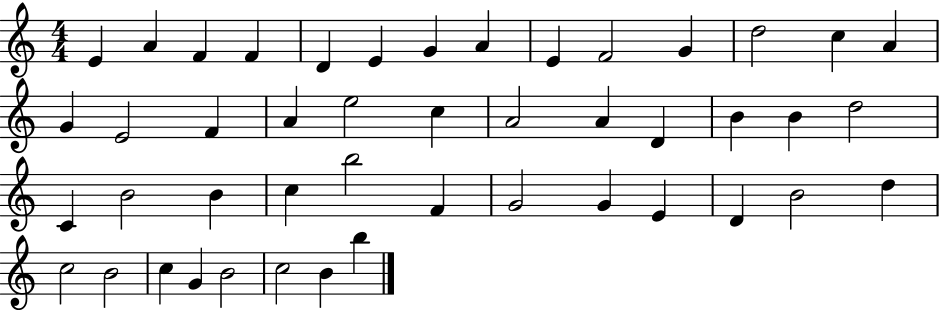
{
  \clef treble
  \numericTimeSignature
  \time 4/4
  \key c \major
  e'4 a'4 f'4 f'4 | d'4 e'4 g'4 a'4 | e'4 f'2 g'4 | d''2 c''4 a'4 | \break g'4 e'2 f'4 | a'4 e''2 c''4 | a'2 a'4 d'4 | b'4 b'4 d''2 | \break c'4 b'2 b'4 | c''4 b''2 f'4 | g'2 g'4 e'4 | d'4 b'2 d''4 | \break c''2 b'2 | c''4 g'4 b'2 | c''2 b'4 b''4 | \bar "|."
}